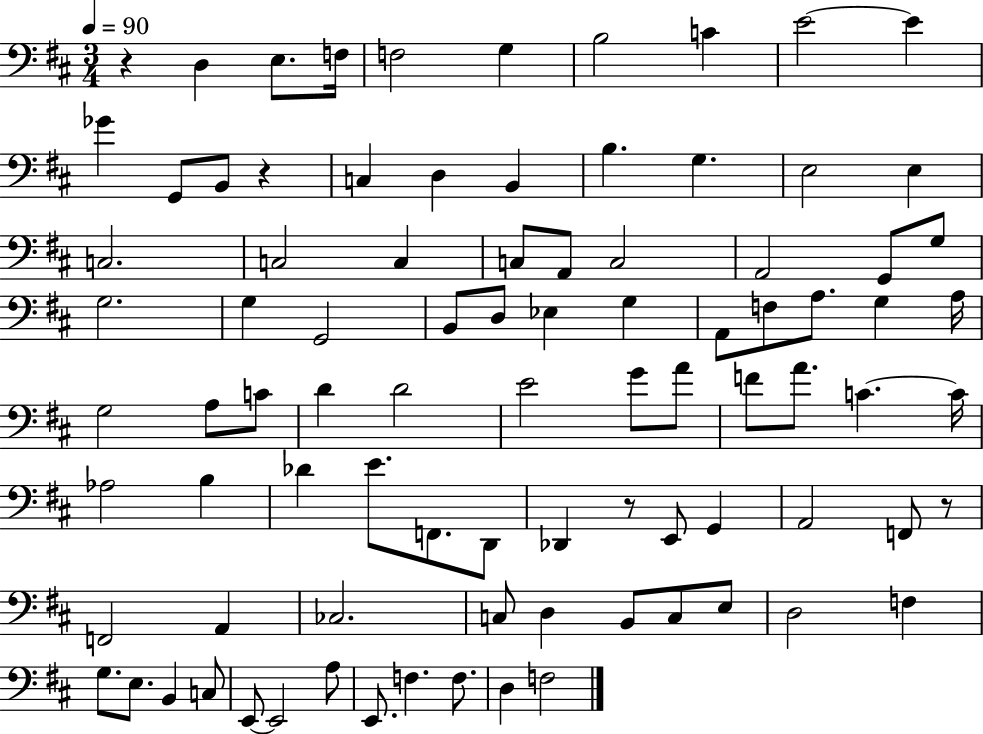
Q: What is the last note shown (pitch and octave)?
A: F3